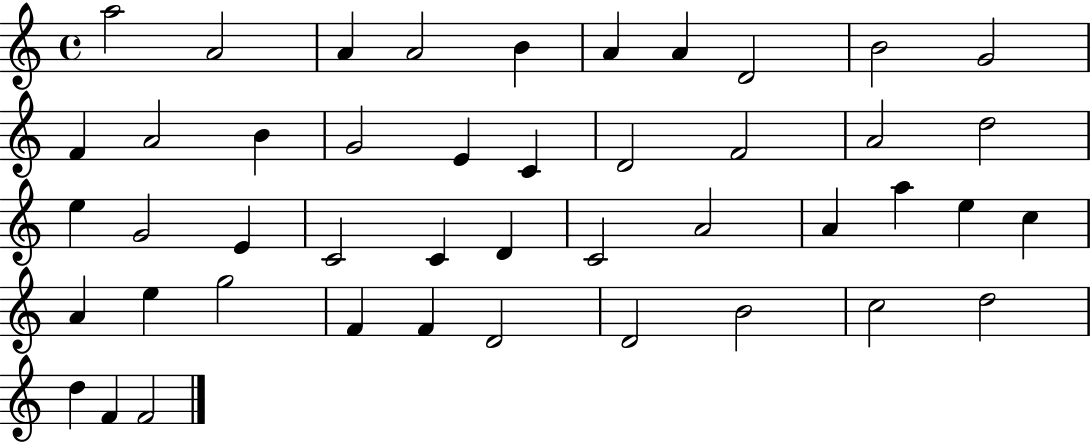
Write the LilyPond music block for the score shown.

{
  \clef treble
  \time 4/4
  \defaultTimeSignature
  \key c \major
  a''2 a'2 | a'4 a'2 b'4 | a'4 a'4 d'2 | b'2 g'2 | \break f'4 a'2 b'4 | g'2 e'4 c'4 | d'2 f'2 | a'2 d''2 | \break e''4 g'2 e'4 | c'2 c'4 d'4 | c'2 a'2 | a'4 a''4 e''4 c''4 | \break a'4 e''4 g''2 | f'4 f'4 d'2 | d'2 b'2 | c''2 d''2 | \break d''4 f'4 f'2 | \bar "|."
}